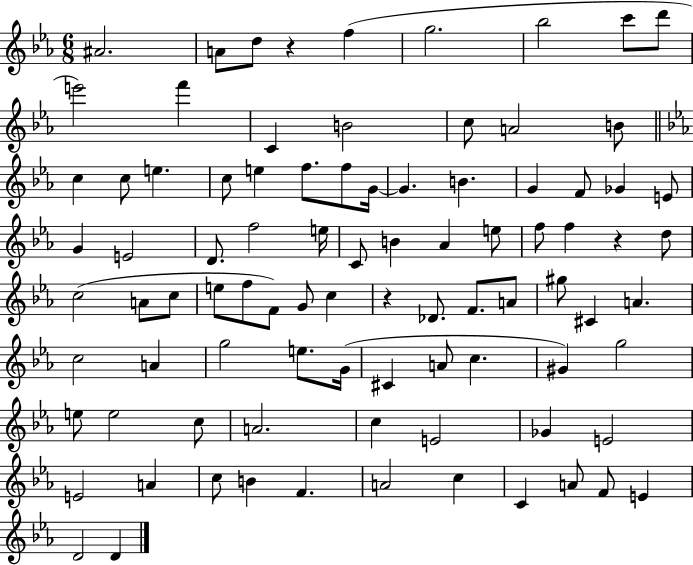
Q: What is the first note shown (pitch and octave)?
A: A#4